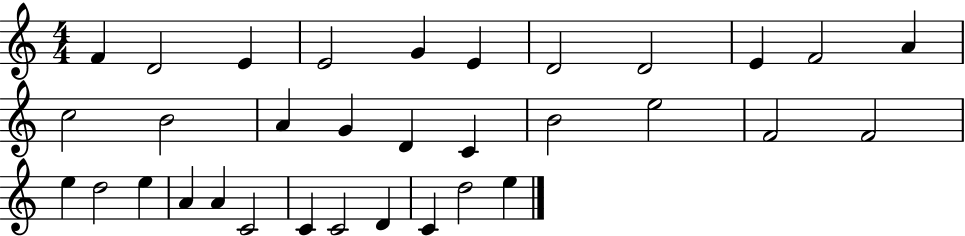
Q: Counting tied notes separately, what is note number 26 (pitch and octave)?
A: A4